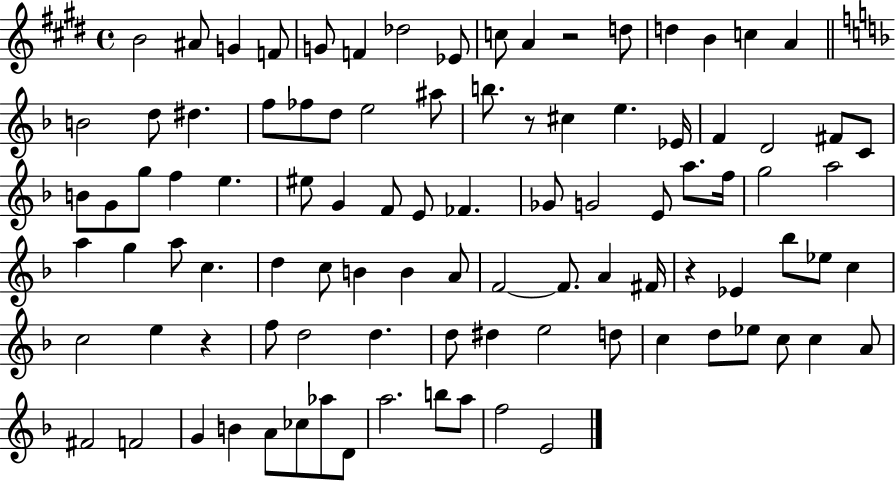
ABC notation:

X:1
T:
M:C
L:1/8
K:E
B4 ^A =G2 =F | =G =F2 _d4 _E | =c A2 z4 =d | =d2 B2 =c2 A2 ||
K:Dm
=B4 d ^d3 | f _f d e4 ^a | =b3/2 z ^c2 e3 _E/2 | F2 D4 ^F C |
=B G g f2 e3 | ^e G2 F =E _F3 | _G =G4 E a3/2 f/2 | g4 a4 |
a2 g2 a c3 | d2 c =B2 =B2 A | F4- F3/2 A2 ^F/2 | z2 _E2 b _e c2 |
c4 e2 z2 | f d4 d3 | d ^d2 e4 =d | c2 d _e c c2 A |
^F4 =F4 | G2 =B2 A _c _a D | a6 =b a | f4 E4 |]